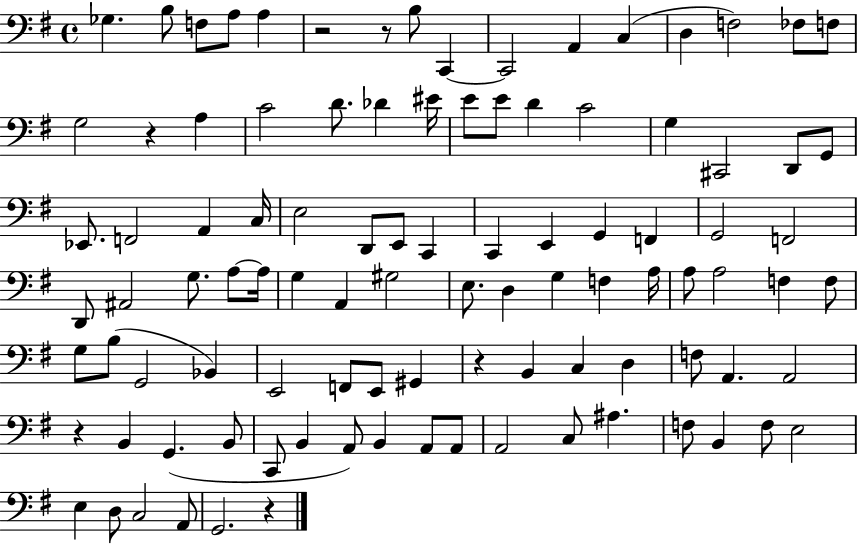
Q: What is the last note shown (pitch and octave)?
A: G2